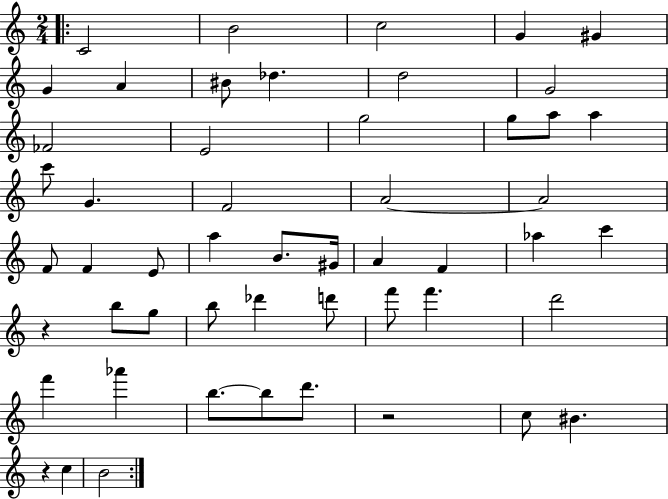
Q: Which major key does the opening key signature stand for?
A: C major